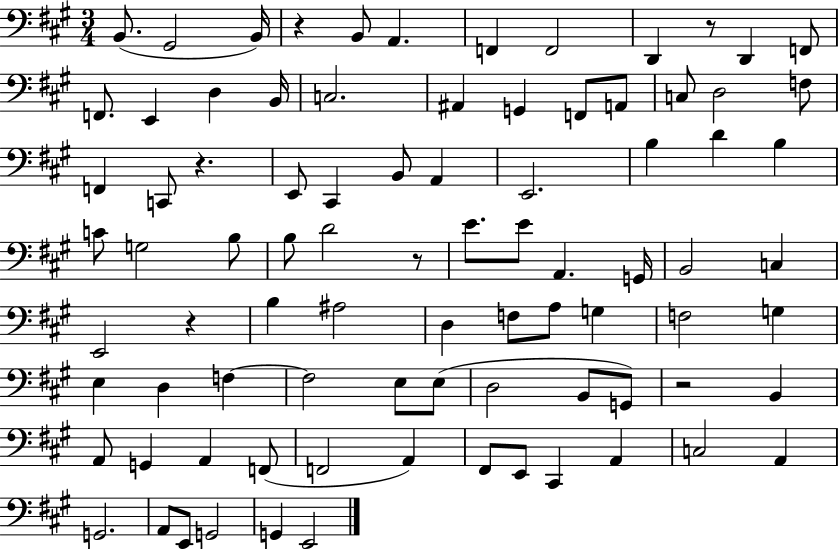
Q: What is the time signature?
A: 3/4